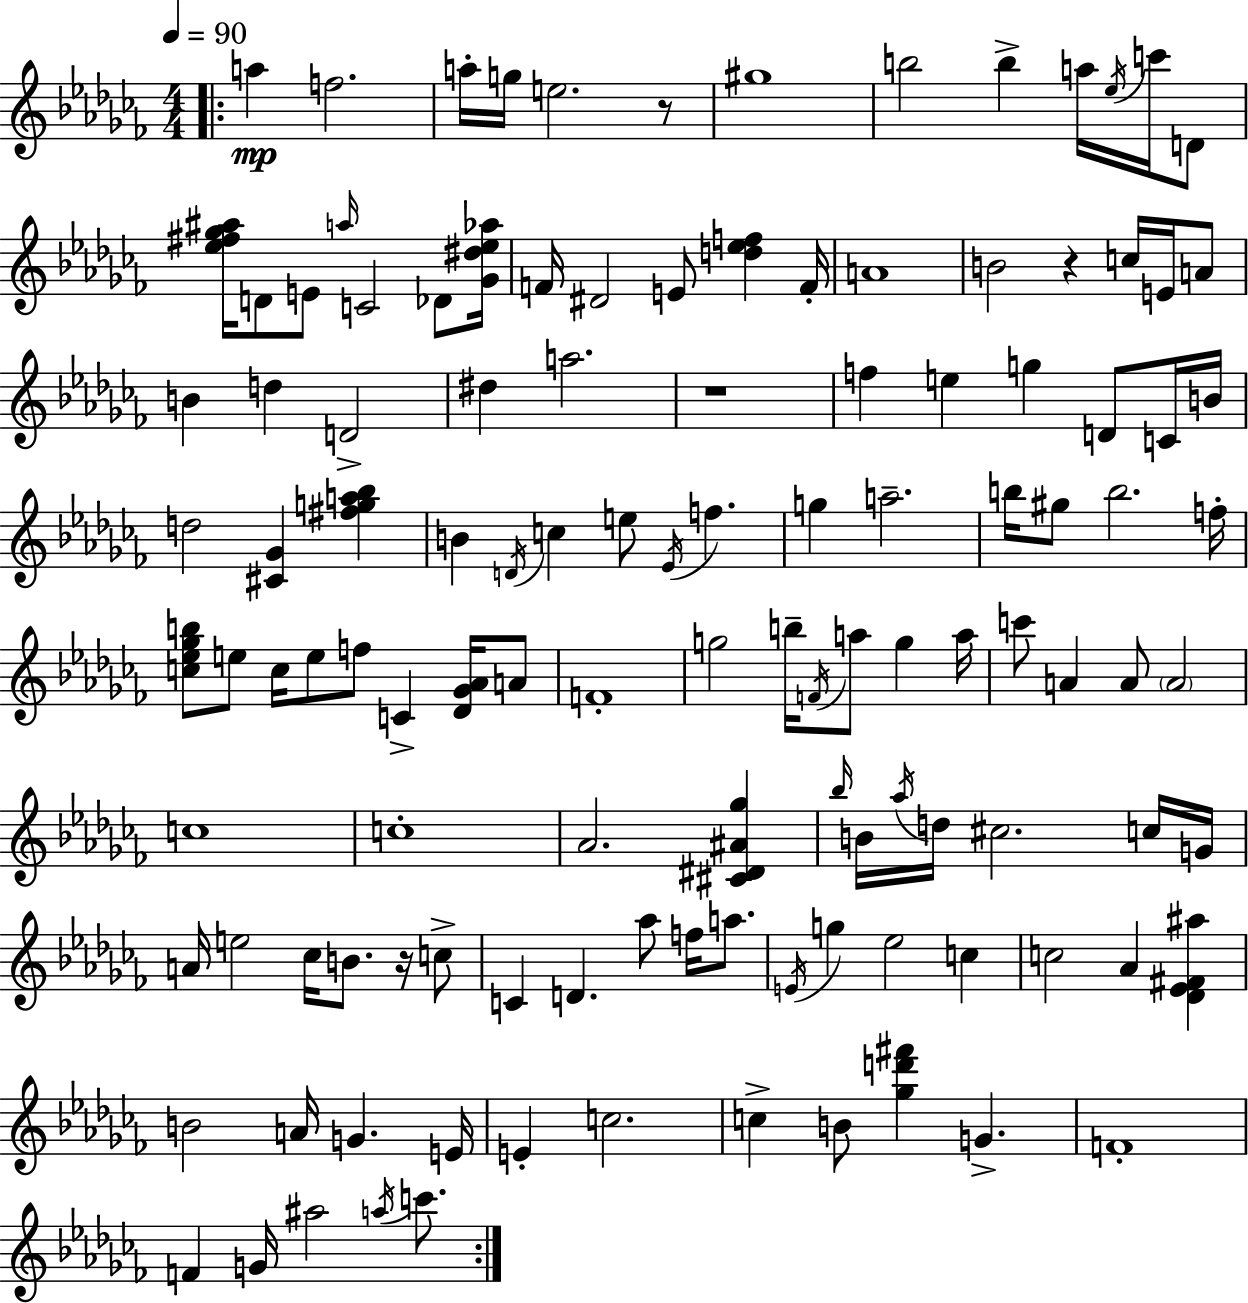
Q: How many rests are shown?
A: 4